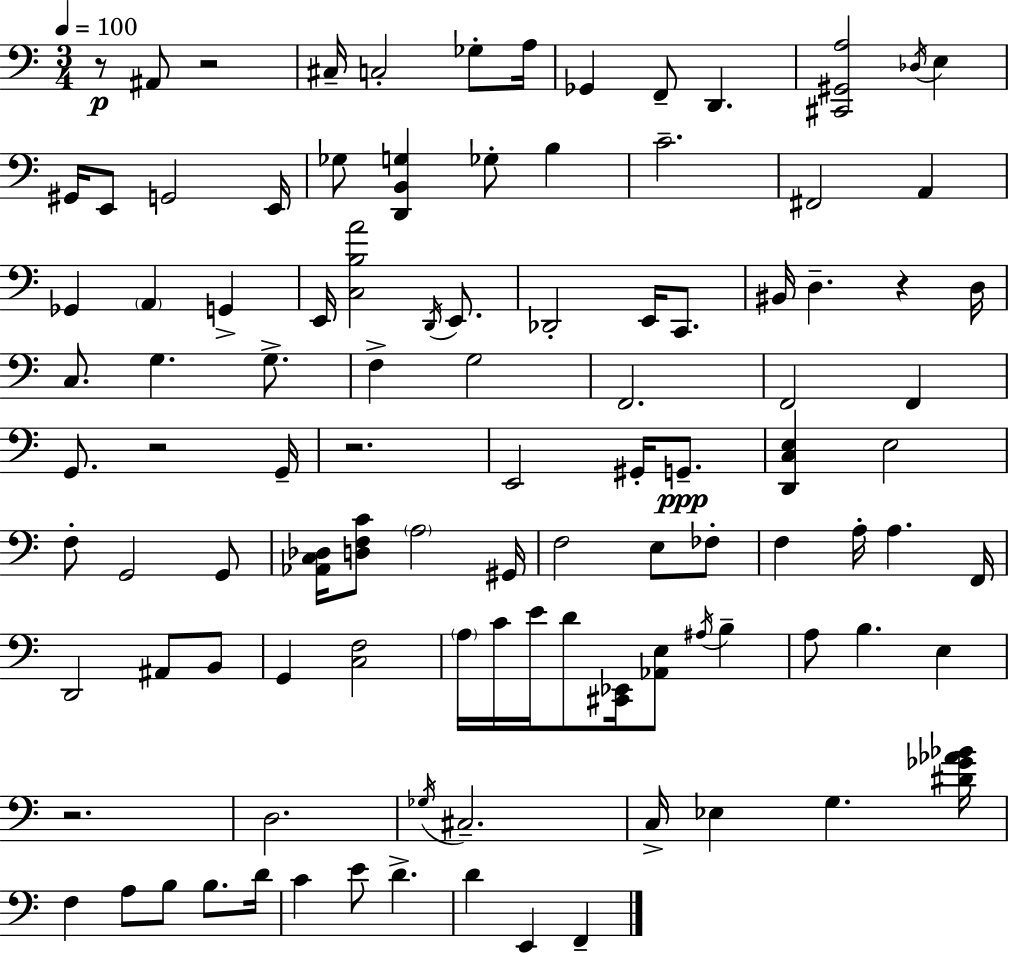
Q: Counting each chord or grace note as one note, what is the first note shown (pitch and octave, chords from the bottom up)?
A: A#2